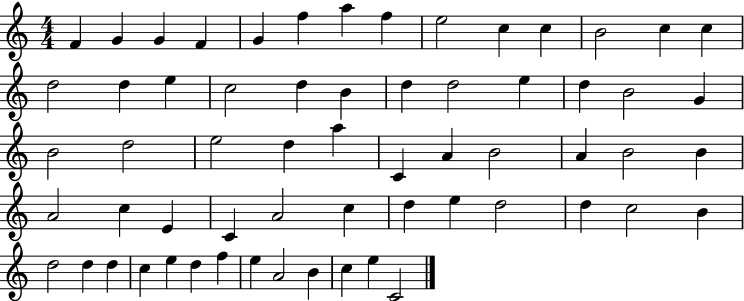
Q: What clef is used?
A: treble